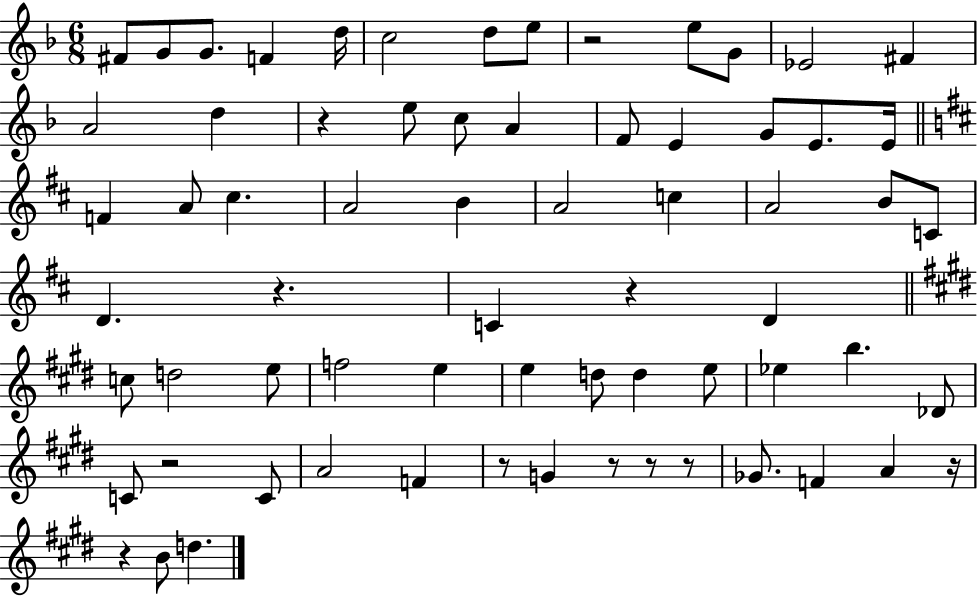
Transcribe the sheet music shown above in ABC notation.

X:1
T:
M:6/8
L:1/8
K:F
^F G G3/2 =F2 d/2 | c4 d e | z4 e G | _E4 ^F2 |
A4 d2 | z2 e c A2 | F E2 G E3/2 E/2 ||
K:D
=F2 A c3 | A4 B2 | A4 =c2 | A4 B =C |
D3 z3 | =C2 z2 D2 ||
K:E
=c =d4 e | =f4 e2 | e2 =d =d2 e | _e2 b3 _D |
=C z4 =C | A4 =F2 | z =G2 z z z | _G3/2 =F2 A2 z/2 |
z2 B =d3 |]